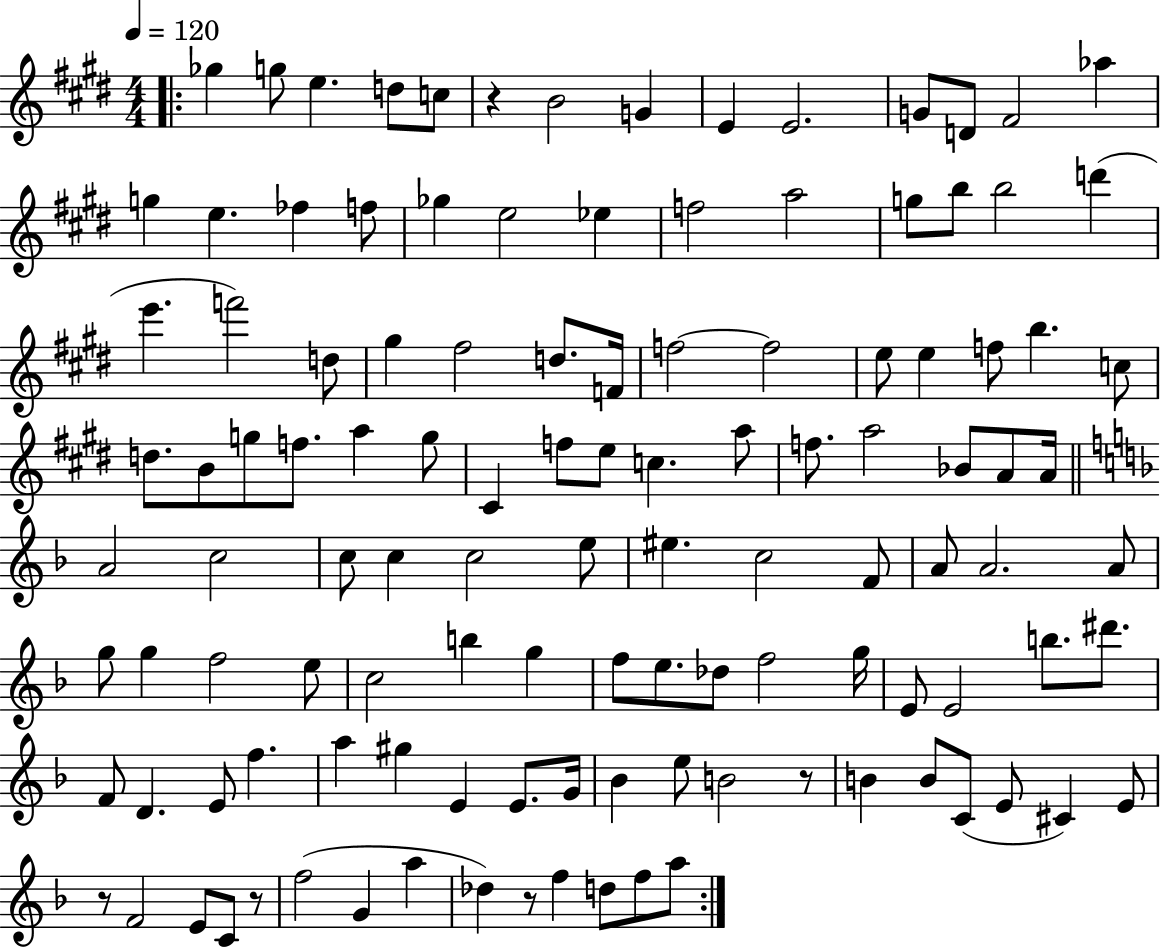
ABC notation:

X:1
T:
M:4/4
L:1/8
Q:1/4=120
K:E
|: _g2 =g e3 =d =c | z2 B4 =G2 | E2 E6 | =G =D F4 _a2 |
=g2 e3 _f2 =f | _g2 e4 _e2 | =f4 a4 | =g b b4 (=d'2 |
e'3 =f'4) =d | g2 f4 =d3/2 =F/2 | =f4- =f4 | e e2 =f b3 =c |
=d3/2 B =g =f3/2 a2 =g | C2 =f e =c3 a | =f3/2 a4 _B A A/2 ||
K:Dm
A4 c4 | c c2 c4 e | ^e3 c4 F | A A6 A |
g g2 f4 e | c4 =b2 g2 | f e3/2 _d f4 g/2 | E E4 =b3/2 ^d'3/2 |
F D3 E f3 | a2 ^g2 E2 E3/2 =G/2 | B2 e =B4 z | =B2 =B (C E ^C2) E |
z F4 E C z | (f4 G2 a2 | _d2) z f2 =d f a :|